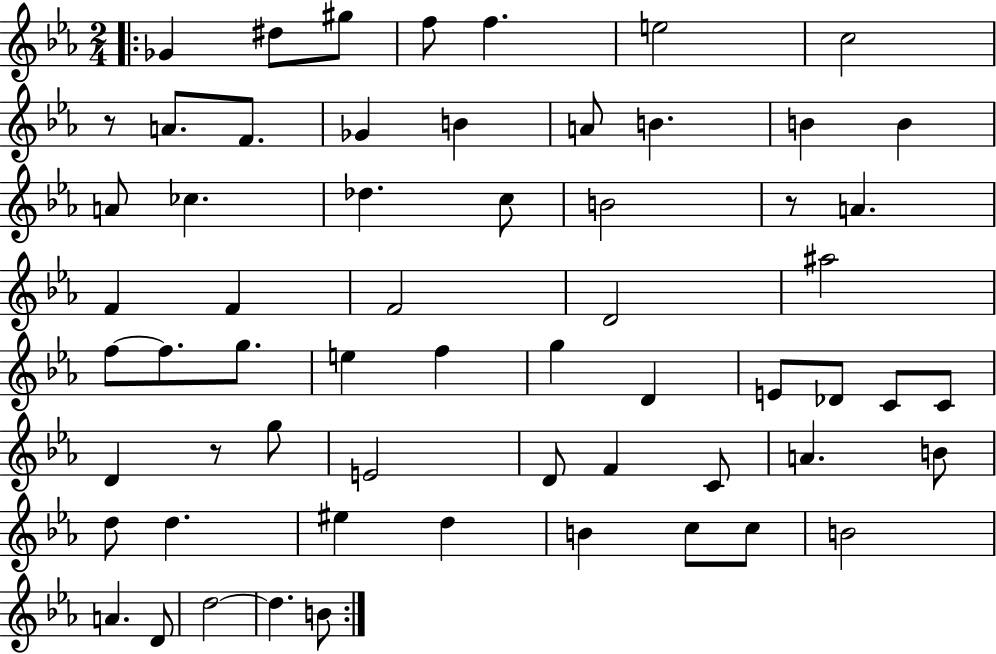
X:1
T:
M:2/4
L:1/8
K:Eb
|: _G2 ^d ^g | f f3 | =e4 | c4 |
z =A3/2 F3/2 | _G2 =B2 | =A =B3 | =B2 =B2 |
=A _c3 | _d3 c | =B4 | z =A3 |
F2 F2 | F4 | D4 | ^a4 |
f- f3/2 g3/2 | =e2 f2 | g2 D2 | =E _D C C |
D2 z g | =E4 | D F2 C | =A3 =B |
d d3 | ^e2 d2 | =B2 c c | =B4 |
=A3 D | d4- | d3 =B :|